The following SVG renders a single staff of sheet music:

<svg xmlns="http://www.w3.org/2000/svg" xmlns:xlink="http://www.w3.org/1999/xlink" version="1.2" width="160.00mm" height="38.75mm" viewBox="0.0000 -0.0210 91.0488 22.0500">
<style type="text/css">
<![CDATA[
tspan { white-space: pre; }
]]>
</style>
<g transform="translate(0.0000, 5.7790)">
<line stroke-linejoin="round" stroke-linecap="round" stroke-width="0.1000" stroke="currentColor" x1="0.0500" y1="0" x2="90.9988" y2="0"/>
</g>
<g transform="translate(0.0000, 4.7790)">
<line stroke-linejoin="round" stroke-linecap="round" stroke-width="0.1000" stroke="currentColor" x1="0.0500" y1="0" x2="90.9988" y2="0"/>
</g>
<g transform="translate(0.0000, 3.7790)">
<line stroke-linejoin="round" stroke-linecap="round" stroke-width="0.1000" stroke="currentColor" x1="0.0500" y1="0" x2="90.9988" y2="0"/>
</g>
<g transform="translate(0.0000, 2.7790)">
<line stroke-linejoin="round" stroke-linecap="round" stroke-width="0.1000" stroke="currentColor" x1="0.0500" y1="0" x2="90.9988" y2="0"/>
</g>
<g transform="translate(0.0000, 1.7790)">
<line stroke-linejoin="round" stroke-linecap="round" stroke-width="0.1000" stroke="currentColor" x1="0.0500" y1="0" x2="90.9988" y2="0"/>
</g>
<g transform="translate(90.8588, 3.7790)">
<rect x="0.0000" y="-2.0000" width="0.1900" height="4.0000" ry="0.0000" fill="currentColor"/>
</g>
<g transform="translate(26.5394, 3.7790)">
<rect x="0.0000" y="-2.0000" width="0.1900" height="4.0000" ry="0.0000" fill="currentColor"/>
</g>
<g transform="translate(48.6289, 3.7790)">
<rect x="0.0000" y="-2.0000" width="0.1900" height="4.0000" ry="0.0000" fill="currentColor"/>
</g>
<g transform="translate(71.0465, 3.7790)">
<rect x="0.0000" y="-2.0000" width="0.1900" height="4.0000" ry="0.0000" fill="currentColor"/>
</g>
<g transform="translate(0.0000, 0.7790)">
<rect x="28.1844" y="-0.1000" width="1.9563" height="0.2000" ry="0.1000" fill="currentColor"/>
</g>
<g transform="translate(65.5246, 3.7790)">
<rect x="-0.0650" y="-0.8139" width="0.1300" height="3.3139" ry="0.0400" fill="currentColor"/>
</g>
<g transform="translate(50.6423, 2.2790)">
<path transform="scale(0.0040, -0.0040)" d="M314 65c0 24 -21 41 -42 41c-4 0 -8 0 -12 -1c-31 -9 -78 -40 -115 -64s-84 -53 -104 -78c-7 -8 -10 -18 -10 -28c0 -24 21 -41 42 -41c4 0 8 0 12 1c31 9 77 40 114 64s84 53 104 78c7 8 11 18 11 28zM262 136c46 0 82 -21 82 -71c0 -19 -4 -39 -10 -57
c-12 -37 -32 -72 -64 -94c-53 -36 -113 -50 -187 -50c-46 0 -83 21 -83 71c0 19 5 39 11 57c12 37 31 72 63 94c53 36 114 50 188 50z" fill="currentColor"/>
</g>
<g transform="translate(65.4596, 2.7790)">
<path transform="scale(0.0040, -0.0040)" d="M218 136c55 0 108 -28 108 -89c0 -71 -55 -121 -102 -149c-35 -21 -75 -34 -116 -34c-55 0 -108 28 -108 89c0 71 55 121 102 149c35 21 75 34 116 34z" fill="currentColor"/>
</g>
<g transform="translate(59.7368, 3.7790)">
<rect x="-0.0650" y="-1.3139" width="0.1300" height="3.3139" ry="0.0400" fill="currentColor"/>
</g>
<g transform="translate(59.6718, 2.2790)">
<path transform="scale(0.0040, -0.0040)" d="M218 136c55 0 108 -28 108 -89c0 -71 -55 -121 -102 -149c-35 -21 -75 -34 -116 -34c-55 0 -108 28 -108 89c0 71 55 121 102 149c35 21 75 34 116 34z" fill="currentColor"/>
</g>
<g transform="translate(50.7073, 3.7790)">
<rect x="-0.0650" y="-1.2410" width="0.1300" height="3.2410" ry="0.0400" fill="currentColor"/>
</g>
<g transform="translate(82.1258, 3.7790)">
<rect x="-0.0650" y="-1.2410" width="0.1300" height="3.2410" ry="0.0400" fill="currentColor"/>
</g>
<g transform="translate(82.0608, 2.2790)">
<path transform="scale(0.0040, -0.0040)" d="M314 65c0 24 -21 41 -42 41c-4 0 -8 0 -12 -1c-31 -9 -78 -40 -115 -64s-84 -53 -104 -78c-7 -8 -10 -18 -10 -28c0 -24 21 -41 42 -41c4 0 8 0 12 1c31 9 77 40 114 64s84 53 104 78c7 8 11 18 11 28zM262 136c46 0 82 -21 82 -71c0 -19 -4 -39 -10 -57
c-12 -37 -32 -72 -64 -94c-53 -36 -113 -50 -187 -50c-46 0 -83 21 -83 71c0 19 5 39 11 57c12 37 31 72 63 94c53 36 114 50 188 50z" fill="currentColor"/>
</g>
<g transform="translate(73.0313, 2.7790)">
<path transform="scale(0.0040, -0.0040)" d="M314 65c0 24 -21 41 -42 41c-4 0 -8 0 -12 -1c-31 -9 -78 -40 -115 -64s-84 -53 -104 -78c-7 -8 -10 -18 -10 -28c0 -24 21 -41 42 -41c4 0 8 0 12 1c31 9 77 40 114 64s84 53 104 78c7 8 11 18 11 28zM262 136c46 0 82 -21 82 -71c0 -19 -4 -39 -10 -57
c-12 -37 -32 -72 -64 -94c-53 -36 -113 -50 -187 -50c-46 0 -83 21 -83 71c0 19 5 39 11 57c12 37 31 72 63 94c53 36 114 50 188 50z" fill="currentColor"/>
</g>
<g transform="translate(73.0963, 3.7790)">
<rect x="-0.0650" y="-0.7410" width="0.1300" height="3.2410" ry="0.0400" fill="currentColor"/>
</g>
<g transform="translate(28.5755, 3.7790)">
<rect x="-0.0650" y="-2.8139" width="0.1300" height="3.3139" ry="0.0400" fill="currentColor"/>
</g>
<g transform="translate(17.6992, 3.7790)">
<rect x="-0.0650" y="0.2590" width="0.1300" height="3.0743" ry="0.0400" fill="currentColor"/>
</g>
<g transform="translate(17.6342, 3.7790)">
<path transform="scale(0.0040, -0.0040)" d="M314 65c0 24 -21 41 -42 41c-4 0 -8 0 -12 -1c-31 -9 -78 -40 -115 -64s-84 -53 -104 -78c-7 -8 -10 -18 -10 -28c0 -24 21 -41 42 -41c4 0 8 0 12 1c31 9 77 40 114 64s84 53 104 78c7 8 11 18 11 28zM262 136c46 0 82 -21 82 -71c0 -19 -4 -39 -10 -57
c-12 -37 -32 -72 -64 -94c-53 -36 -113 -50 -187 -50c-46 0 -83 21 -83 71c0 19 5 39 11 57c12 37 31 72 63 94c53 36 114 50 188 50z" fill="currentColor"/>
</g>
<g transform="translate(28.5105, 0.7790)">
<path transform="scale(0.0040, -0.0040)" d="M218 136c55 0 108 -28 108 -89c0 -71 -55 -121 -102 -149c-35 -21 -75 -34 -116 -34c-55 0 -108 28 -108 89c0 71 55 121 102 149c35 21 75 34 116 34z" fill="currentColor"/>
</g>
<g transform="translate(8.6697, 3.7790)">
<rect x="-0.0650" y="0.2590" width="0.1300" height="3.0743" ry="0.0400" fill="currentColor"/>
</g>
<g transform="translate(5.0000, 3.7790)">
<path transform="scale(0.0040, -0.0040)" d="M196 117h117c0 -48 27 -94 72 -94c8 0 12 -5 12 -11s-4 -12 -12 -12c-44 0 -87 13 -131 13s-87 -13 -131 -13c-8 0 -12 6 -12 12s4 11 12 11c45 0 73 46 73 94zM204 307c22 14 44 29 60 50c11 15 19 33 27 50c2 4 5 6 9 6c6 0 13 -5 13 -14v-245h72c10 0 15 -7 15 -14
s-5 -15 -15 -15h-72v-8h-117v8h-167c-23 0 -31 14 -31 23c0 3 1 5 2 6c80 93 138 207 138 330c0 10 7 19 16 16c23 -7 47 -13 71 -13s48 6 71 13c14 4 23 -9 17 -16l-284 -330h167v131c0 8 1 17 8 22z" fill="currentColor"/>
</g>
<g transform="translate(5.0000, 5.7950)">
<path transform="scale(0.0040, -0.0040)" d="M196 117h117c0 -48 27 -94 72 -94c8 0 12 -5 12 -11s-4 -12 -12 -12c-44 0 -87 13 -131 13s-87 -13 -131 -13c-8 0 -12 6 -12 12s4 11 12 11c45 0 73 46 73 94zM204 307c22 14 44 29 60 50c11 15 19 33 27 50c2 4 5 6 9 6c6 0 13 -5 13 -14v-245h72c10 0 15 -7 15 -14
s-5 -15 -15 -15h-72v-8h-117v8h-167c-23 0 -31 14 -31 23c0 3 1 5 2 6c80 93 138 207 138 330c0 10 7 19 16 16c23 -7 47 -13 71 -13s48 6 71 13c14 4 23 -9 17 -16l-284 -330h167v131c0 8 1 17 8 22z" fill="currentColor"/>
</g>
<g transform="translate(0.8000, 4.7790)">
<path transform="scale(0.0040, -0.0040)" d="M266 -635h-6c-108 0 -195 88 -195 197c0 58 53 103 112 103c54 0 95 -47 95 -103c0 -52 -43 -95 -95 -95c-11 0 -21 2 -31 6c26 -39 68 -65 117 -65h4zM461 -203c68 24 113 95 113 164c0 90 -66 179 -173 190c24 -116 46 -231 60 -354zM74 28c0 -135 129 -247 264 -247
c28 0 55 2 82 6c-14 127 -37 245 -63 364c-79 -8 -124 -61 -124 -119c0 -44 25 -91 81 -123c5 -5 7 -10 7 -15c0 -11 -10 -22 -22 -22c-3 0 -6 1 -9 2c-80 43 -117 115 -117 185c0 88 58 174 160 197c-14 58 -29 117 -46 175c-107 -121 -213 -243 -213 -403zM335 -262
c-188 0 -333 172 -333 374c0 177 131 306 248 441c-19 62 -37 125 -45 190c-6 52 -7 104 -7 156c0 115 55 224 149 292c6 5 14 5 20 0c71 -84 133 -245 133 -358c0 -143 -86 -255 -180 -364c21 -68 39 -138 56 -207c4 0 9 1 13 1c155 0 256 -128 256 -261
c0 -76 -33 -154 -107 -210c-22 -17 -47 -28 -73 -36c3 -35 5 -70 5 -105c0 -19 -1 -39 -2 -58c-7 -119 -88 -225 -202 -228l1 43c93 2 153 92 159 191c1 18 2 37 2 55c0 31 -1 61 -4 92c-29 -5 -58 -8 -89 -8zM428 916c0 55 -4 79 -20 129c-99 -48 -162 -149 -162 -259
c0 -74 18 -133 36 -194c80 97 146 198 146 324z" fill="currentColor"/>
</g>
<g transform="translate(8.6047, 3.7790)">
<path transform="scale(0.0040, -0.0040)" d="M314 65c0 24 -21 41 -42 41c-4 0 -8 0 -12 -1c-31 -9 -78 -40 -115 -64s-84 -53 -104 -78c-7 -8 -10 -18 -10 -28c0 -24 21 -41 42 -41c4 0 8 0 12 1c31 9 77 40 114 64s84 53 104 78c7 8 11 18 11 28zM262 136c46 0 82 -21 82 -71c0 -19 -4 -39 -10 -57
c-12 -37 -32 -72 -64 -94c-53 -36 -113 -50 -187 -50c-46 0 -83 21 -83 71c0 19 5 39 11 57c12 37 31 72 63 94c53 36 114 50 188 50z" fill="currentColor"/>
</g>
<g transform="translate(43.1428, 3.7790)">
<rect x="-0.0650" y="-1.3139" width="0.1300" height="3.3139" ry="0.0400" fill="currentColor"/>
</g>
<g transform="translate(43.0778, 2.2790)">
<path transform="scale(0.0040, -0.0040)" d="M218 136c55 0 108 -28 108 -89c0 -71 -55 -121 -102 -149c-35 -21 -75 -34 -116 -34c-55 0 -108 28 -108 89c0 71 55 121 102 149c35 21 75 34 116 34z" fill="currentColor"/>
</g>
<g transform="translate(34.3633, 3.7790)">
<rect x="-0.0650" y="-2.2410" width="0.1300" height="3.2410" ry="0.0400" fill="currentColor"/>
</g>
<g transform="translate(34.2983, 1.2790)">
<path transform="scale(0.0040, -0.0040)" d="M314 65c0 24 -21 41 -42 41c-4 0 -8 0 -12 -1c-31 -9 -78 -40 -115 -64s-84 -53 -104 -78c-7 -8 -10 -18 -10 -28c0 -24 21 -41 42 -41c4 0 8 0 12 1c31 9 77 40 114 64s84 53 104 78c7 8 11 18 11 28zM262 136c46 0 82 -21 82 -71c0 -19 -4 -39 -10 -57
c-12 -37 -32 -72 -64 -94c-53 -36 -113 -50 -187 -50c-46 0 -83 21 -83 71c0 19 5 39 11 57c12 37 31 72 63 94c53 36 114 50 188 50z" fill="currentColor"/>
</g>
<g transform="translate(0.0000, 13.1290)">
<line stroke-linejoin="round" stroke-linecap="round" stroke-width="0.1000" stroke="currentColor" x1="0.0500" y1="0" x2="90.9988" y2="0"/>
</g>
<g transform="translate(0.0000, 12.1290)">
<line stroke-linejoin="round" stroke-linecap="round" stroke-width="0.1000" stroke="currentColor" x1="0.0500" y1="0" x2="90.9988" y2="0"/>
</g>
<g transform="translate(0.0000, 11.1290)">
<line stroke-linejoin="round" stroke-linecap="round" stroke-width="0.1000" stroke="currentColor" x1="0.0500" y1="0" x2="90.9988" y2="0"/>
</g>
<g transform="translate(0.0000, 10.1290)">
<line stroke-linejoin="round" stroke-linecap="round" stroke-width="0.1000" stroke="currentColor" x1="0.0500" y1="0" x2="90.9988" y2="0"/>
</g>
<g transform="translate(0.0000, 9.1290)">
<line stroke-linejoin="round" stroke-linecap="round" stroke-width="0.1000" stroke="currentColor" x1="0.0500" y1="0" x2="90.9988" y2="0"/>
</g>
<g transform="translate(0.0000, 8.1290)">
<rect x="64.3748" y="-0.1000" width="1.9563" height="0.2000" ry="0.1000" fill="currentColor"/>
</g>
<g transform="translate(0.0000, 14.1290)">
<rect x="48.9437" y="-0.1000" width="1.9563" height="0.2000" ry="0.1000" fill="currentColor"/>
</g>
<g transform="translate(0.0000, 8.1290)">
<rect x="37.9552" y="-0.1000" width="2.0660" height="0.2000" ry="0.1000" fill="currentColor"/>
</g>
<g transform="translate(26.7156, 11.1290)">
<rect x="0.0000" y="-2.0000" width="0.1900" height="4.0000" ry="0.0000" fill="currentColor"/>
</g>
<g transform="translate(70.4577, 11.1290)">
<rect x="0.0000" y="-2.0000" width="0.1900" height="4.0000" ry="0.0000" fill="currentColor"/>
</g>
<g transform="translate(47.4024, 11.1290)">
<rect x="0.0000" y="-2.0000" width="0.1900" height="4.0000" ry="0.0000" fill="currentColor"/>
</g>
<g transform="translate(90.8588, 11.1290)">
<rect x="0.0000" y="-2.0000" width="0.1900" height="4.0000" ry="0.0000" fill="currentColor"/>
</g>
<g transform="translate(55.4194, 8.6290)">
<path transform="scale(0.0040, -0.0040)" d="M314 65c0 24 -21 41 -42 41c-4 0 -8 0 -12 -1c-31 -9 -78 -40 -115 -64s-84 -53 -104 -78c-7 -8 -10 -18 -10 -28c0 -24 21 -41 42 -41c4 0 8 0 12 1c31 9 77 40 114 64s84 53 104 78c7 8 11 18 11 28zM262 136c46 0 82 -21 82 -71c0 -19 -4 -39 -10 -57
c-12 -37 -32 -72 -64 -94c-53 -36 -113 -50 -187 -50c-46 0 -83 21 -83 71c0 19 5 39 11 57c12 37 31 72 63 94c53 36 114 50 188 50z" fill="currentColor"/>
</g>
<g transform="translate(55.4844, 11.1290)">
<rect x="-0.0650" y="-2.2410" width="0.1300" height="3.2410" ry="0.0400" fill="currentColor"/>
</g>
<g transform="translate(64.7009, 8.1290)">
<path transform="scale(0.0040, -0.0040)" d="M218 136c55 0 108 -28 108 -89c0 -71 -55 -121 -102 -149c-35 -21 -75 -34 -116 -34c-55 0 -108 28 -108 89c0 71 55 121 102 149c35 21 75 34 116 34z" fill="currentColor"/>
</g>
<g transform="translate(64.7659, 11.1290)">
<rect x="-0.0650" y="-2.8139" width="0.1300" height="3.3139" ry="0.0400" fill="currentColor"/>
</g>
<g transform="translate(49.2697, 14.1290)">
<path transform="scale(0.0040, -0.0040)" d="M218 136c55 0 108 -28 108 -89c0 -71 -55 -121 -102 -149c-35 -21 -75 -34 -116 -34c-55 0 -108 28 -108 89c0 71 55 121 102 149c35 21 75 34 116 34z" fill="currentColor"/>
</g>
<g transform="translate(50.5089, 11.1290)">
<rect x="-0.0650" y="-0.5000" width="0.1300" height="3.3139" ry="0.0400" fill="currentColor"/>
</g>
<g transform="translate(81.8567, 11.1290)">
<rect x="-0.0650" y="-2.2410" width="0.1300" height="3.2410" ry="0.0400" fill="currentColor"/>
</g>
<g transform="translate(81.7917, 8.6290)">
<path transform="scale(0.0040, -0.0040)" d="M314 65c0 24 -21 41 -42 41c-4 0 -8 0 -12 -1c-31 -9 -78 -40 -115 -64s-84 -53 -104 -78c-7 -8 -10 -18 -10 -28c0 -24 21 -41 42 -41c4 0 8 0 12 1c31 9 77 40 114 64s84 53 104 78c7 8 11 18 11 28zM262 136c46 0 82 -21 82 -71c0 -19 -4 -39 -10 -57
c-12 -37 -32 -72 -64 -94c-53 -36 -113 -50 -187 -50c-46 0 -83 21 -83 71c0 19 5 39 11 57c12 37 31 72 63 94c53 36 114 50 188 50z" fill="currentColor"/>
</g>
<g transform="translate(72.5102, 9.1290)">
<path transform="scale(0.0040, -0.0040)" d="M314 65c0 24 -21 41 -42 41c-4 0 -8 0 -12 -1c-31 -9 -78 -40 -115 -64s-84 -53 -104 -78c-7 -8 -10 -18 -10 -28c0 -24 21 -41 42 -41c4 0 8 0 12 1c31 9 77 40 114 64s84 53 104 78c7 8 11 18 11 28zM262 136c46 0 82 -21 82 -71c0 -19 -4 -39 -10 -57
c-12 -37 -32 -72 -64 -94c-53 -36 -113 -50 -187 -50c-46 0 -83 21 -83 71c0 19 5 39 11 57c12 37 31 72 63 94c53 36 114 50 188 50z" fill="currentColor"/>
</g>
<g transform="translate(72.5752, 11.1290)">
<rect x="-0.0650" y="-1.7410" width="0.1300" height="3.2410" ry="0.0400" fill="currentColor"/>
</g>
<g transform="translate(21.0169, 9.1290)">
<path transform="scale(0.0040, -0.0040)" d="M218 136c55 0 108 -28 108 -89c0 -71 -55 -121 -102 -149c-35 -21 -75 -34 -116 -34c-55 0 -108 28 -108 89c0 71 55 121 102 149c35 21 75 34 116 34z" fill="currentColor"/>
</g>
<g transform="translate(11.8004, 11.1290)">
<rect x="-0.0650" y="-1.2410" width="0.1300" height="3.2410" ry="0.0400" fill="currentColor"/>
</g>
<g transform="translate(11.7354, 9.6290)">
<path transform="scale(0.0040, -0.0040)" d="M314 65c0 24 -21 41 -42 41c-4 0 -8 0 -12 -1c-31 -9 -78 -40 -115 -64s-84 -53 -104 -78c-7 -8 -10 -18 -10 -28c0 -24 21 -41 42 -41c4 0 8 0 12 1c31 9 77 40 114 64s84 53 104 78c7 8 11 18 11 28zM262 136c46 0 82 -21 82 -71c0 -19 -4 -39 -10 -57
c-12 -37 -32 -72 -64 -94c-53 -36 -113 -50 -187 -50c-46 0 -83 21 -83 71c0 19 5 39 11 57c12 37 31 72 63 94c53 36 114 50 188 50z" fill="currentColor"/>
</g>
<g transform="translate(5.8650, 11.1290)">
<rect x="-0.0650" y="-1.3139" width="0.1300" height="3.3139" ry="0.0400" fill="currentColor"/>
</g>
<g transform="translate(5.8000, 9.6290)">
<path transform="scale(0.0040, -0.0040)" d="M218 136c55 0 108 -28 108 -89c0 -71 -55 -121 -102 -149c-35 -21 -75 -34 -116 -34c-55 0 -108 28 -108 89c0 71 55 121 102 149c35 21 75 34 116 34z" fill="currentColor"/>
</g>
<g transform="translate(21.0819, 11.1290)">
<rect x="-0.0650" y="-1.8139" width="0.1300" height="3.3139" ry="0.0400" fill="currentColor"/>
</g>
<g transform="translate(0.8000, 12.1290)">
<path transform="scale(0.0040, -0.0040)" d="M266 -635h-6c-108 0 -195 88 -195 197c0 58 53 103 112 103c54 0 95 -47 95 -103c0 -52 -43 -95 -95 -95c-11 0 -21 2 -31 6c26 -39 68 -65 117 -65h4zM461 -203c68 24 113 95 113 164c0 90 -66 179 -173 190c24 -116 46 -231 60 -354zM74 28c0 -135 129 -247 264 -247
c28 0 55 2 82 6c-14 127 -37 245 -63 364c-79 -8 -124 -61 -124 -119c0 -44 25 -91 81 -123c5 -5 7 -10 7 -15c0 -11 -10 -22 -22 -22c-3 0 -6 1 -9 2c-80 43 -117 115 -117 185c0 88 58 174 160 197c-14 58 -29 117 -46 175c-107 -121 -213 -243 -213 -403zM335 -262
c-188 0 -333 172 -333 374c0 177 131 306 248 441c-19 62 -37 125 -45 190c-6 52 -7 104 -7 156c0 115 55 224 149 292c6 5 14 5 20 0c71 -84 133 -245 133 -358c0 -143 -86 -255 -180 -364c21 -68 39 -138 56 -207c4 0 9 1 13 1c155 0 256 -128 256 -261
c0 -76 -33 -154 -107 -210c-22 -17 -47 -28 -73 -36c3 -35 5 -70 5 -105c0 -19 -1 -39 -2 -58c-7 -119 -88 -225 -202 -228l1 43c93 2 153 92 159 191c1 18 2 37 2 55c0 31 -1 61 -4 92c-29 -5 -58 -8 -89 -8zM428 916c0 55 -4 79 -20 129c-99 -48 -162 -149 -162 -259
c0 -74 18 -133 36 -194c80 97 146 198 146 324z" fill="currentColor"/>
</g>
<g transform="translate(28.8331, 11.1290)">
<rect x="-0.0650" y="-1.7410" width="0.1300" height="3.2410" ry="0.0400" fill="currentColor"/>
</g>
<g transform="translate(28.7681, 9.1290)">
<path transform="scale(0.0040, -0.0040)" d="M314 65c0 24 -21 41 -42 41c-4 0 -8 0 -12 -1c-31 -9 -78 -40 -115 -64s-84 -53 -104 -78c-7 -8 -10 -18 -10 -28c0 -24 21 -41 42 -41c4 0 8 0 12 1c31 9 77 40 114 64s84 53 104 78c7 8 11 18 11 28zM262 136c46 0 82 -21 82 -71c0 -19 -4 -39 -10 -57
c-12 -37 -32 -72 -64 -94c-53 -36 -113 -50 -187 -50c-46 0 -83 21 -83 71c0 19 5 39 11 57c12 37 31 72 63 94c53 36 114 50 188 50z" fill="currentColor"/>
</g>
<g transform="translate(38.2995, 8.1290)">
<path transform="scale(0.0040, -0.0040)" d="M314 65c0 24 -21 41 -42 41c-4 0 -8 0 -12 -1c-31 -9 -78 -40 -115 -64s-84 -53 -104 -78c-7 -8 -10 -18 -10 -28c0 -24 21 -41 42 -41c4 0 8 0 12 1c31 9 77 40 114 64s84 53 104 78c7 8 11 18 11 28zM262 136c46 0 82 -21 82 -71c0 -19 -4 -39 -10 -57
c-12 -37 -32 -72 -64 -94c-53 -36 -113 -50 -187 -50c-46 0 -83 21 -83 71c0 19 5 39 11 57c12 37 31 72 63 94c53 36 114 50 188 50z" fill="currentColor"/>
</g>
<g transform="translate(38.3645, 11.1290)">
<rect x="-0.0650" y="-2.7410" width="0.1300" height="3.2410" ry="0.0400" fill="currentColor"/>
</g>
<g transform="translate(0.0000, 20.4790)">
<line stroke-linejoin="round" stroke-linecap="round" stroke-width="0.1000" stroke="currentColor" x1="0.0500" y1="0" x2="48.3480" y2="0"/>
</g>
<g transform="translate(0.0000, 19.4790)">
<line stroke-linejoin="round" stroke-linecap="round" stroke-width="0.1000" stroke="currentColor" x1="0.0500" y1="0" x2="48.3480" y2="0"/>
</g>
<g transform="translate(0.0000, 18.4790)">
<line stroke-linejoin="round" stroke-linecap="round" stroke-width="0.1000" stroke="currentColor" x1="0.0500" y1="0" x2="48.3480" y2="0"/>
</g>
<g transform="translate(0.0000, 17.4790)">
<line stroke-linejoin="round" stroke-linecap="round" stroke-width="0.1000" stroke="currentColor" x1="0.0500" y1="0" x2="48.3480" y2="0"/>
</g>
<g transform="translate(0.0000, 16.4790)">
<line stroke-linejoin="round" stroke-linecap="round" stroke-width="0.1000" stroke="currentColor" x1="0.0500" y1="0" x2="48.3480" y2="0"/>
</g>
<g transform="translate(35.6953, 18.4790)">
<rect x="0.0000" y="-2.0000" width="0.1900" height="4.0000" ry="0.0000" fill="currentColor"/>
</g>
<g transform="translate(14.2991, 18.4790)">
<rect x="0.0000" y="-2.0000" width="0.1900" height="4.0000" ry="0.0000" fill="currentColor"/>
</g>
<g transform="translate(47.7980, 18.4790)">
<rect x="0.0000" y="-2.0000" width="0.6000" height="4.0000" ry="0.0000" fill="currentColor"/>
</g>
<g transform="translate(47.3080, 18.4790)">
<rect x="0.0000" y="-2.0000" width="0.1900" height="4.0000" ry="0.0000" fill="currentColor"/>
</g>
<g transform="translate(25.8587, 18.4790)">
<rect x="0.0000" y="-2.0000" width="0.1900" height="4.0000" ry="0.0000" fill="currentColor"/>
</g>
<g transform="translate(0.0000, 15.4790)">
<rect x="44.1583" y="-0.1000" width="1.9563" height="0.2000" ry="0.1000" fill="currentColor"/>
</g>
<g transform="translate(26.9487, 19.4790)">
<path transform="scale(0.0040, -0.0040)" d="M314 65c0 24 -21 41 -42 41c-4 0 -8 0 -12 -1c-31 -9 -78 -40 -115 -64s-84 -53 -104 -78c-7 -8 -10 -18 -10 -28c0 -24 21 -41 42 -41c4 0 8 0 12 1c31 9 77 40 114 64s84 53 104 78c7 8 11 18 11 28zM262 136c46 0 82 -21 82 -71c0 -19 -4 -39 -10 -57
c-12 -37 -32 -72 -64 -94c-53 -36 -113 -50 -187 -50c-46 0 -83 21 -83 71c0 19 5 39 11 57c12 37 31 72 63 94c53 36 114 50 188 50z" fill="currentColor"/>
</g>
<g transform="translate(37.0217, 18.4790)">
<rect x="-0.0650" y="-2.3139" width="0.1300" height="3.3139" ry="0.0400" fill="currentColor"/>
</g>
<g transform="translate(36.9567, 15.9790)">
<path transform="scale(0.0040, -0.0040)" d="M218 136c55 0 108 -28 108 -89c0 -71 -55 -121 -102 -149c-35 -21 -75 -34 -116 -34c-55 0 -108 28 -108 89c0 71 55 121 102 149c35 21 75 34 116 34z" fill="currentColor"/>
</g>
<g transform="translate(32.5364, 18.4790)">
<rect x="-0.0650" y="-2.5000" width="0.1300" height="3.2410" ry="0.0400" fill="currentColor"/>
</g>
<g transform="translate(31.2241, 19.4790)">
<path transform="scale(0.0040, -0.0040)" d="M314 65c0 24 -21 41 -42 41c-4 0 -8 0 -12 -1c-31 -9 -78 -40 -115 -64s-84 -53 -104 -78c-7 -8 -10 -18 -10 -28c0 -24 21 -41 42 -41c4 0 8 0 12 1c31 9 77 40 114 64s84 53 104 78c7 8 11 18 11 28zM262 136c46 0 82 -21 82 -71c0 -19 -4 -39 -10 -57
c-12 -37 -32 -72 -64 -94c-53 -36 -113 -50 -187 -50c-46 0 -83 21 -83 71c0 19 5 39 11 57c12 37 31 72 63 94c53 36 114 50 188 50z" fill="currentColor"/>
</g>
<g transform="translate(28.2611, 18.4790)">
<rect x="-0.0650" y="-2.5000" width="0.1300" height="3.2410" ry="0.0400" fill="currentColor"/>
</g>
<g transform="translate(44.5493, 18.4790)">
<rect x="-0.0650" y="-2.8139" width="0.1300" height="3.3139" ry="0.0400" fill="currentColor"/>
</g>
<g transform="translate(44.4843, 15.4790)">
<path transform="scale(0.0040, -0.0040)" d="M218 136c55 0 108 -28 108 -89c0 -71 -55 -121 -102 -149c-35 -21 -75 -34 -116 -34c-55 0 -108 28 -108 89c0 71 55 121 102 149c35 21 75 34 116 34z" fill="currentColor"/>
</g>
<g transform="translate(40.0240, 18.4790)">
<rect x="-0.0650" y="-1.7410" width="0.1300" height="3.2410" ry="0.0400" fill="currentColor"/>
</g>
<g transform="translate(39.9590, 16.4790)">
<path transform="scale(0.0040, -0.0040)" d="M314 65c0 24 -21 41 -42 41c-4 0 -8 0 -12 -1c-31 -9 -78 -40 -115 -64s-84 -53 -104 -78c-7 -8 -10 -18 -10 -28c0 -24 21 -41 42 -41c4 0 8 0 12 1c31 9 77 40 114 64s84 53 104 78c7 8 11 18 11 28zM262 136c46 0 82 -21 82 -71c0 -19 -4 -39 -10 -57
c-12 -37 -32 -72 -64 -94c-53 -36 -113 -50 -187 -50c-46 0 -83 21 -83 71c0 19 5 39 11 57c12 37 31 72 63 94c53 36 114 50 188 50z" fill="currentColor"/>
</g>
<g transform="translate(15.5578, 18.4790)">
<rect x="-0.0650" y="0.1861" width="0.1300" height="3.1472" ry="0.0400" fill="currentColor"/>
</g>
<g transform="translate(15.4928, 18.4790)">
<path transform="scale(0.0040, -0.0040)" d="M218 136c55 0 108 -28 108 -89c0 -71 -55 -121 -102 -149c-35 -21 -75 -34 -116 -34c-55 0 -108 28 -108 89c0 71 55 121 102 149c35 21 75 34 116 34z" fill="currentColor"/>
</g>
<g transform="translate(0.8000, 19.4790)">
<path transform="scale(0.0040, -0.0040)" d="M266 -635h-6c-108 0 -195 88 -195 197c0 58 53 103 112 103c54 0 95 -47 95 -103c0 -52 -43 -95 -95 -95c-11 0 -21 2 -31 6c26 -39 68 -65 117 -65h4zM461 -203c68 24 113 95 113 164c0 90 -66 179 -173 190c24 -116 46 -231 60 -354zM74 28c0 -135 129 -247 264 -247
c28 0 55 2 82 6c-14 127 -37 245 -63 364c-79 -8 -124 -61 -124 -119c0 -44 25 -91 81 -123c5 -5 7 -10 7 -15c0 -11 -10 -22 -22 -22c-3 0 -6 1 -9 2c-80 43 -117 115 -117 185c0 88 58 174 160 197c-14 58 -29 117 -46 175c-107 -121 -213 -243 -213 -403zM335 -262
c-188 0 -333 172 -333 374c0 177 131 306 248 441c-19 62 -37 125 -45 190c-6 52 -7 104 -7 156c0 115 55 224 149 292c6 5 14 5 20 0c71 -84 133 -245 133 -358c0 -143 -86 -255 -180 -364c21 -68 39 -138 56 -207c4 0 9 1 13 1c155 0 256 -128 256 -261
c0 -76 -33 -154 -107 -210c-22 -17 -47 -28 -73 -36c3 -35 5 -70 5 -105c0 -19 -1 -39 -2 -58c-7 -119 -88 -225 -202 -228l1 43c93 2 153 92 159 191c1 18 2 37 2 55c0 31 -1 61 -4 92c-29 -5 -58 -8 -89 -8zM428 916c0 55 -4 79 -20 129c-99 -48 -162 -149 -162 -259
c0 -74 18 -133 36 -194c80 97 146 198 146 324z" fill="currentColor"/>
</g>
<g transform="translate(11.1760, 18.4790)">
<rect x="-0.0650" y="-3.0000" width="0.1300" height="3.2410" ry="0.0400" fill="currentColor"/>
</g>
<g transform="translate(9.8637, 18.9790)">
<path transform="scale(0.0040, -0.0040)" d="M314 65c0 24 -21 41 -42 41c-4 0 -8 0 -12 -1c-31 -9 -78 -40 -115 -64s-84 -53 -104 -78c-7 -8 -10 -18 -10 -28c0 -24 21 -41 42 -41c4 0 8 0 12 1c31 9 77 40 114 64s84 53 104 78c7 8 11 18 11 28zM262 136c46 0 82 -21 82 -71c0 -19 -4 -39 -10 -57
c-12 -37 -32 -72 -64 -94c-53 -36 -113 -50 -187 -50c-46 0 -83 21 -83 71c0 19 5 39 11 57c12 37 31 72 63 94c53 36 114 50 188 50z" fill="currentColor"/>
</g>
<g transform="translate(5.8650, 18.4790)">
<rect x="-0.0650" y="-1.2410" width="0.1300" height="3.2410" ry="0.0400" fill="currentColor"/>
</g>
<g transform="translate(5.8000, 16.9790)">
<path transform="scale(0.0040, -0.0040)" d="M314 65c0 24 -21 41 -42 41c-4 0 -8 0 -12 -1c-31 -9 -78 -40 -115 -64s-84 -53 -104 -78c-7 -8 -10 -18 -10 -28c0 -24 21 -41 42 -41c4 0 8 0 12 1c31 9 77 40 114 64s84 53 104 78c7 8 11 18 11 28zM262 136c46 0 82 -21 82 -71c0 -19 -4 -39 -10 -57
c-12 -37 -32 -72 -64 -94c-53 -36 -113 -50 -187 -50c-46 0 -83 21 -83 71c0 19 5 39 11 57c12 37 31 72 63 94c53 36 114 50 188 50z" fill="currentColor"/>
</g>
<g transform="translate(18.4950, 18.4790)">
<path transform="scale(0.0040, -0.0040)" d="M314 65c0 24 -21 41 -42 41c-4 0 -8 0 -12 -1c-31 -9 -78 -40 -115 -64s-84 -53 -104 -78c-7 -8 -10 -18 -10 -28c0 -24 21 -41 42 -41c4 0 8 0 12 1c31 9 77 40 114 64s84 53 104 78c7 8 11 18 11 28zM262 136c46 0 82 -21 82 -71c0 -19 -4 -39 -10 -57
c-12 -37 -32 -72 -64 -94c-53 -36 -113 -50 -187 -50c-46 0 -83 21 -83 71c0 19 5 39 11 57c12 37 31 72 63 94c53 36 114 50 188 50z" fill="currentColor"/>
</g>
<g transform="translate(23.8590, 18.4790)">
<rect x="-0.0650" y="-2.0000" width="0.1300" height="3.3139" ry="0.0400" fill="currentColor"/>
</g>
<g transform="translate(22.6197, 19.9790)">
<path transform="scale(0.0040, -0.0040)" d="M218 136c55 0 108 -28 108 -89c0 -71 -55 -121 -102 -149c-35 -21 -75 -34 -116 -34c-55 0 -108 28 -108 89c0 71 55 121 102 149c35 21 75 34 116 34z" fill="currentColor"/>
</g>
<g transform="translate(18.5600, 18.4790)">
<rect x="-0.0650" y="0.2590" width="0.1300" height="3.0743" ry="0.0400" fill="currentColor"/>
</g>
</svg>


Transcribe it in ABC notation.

X:1
T:
M:4/4
L:1/8
K:C
B4 B4 | a2 g4 e2 | e4 e2 d2 | d4 e4 |
e2 e4 f2 | f4 a4 | C2 g4 a2 | f4 g4 |
e4 A4 | B2 B4 F2 | G4 G4 | g2 f4 a2 |]